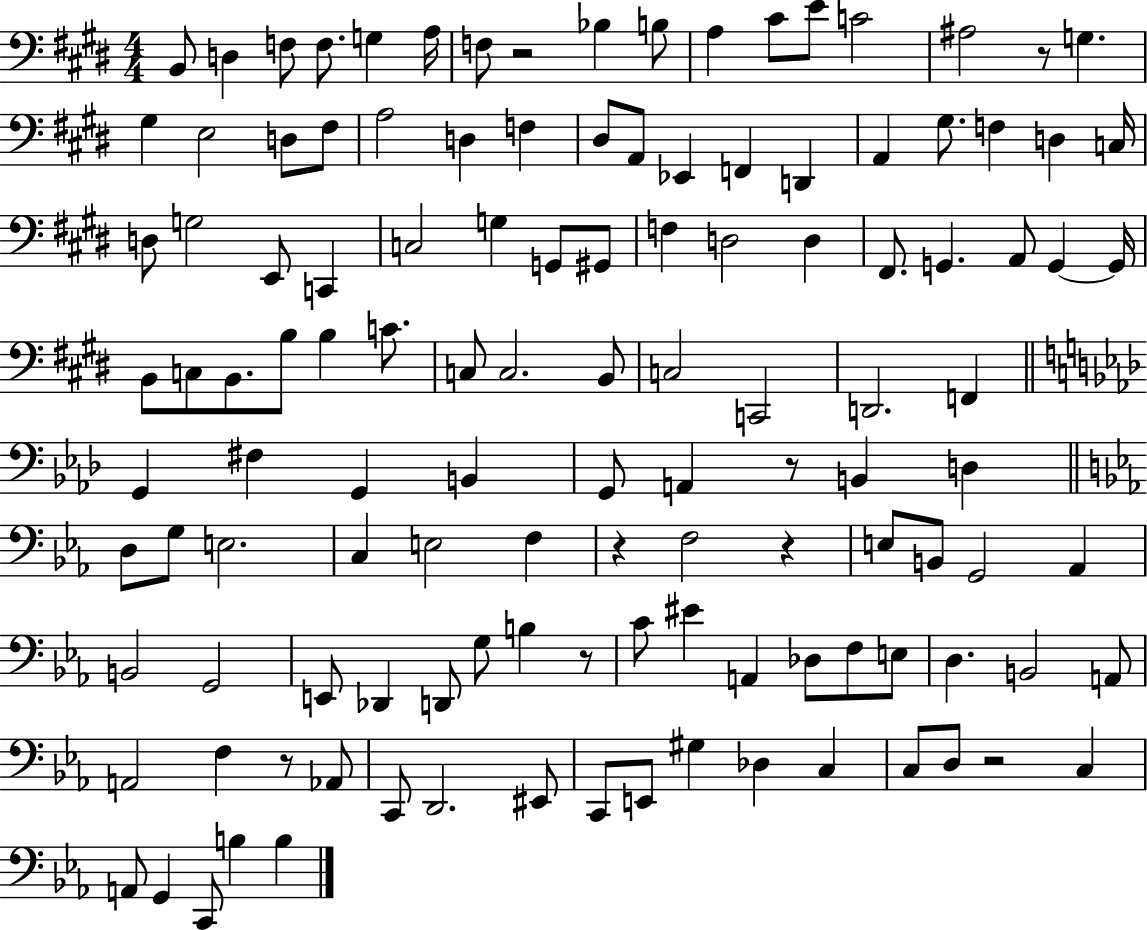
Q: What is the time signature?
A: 4/4